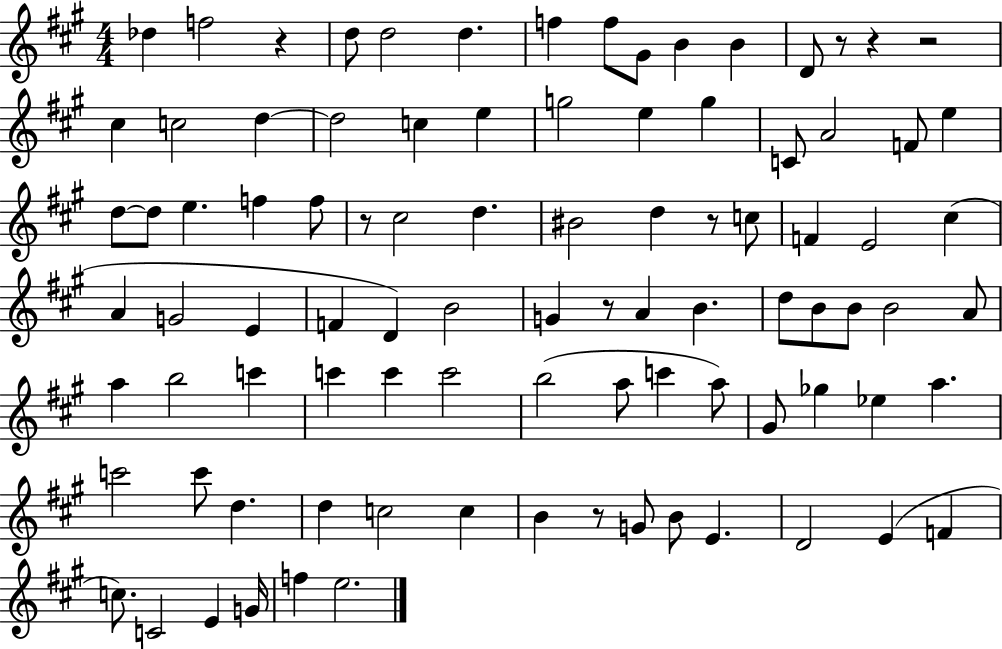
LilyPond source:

{
  \clef treble
  \numericTimeSignature
  \time 4/4
  \key a \major
  des''4 f''2 r4 | d''8 d''2 d''4. | f''4 f''8 gis'8 b'4 b'4 | d'8 r8 r4 r2 | \break cis''4 c''2 d''4~ | d''2 c''4 e''4 | g''2 e''4 g''4 | c'8 a'2 f'8 e''4 | \break d''8~ d''8 e''4. f''4 f''8 | r8 cis''2 d''4. | bis'2 d''4 r8 c''8 | f'4 e'2 cis''4( | \break a'4 g'2 e'4 | f'4 d'4) b'2 | g'4 r8 a'4 b'4. | d''8 b'8 b'8 b'2 a'8 | \break a''4 b''2 c'''4 | c'''4 c'''4 c'''2 | b''2( a''8 c'''4 a''8) | gis'8 ges''4 ees''4 a''4. | \break c'''2 c'''8 d''4. | d''4 c''2 c''4 | b'4 r8 g'8 b'8 e'4. | d'2 e'4( f'4 | \break c''8.) c'2 e'4 g'16 | f''4 e''2. | \bar "|."
}